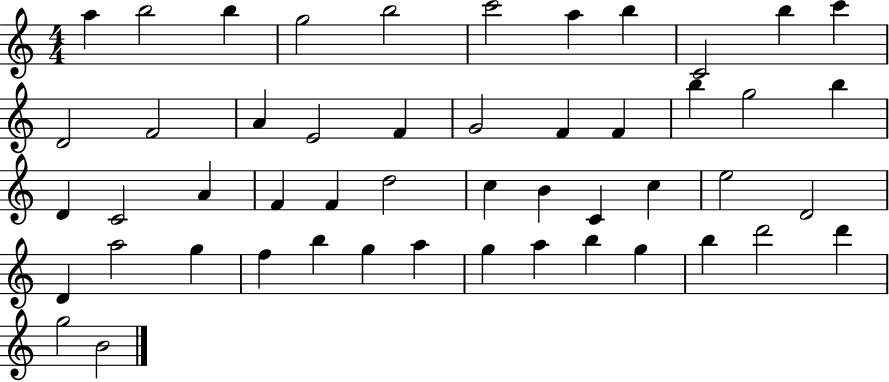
X:1
T:
M:4/4
L:1/8
K:C
a2 b4 b2 | g4 b4 | c'4 a2 b2 | C4 b2 c'2 |
D4 F4 | A2 E4 F2 | G4 F2 F2 | b2 g4 b2 |
D2 C4 A2 | F2 F2 d4 | c2 B2 C2 c2 | e4 D4 |
D2 a4 g2 | f2 b2 g2 a2 | g2 a2 b2 g2 | b2 d'4 d'2 |
g4 B4 |]